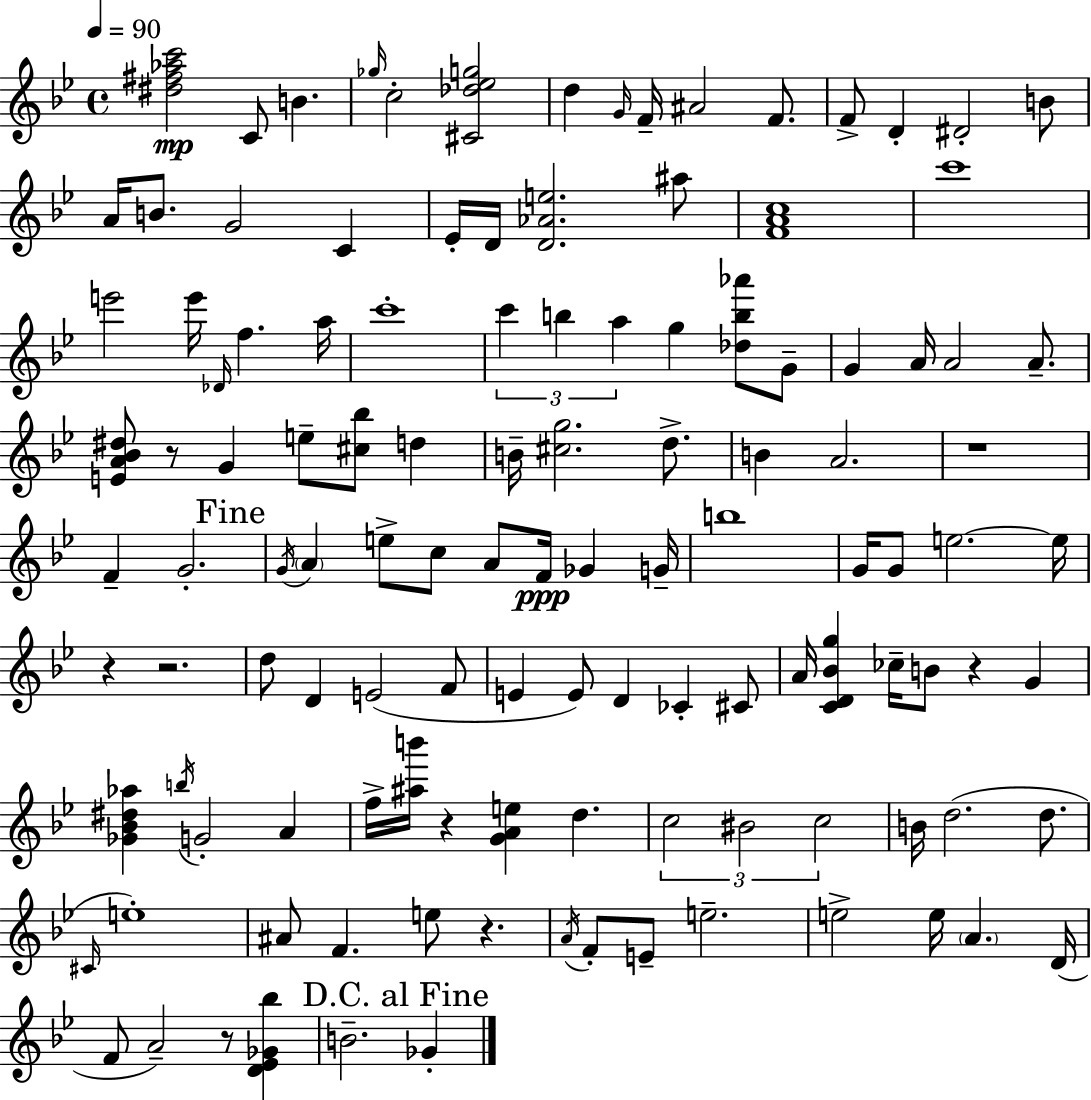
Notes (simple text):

[D#5,F#5,Ab5,C6]/h C4/e B4/q. {Gb5/s} C5/h [C#4,Db5,Eb5,G5]/h D5/q {G4/s} F4/s A#4/h F4/e. F4/e D4/q D#4/h B4/e A4/s B4/e. G4/h C4/q Eb4/s D4/s [D4,Ab4,E5]/h. A#5/e [F4,A4,C5]/w C6/w E6/h E6/s {Db4/s} F5/q. A5/s C6/w 3(C6/q B5/q A5/q) G5/q [Db5,B5,Ab6]/e G4/e G4/q A4/s A4/h A4/e. [E4,A4,Bb4,D#5]/e R/e G4/q E5/e [C#5,Bb5]/e D5/q B4/s [C#5,G5]/h. D5/e. B4/q A4/h. R/w F4/q G4/h. {G4/s} A4/q E5/e C5/e A4/e F4/s Gb4/q G4/s B5/w G4/s G4/e E5/h. E5/s R/q R/h. D5/e D4/q E4/h F4/e E4/q E4/e D4/q Cb4/q C#4/e A4/s [C4,D4,Bb4,G5]/q Cb5/s B4/e R/q G4/q [Gb4,Bb4,D#5,Ab5]/q {B5/s} G4/h A4/q F5/s [A#5,B6]/s R/q [G4,A4,E5]/q D5/q. 3(C5/h B#4/h C5/h) B4/s D5/h. D5/e. {C#4/s} E5/w A#4/e F4/q. E5/e R/q. {A4/s} F4/e E4/e E5/h. E5/h E5/s A4/q. D4/s F4/e A4/h R/e [D4,Eb4,Gb4,Bb5]/q B4/h. Gb4/q